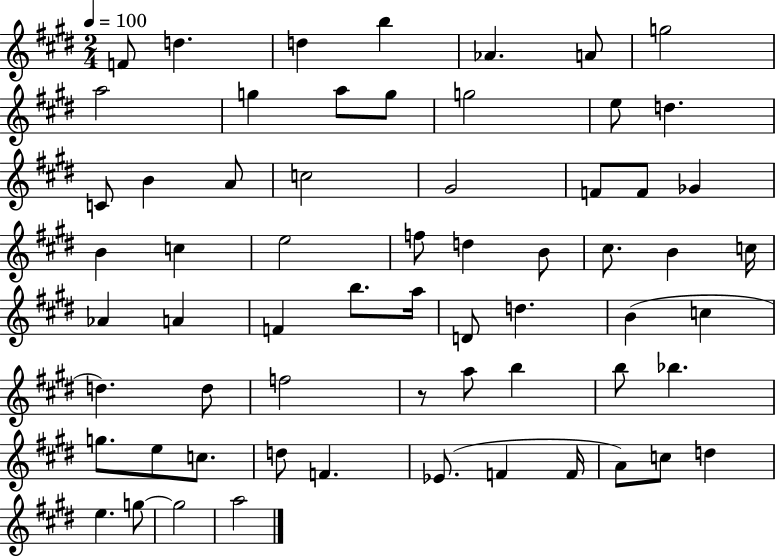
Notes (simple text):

F4/e D5/q. D5/q B5/q Ab4/q. A4/e G5/h A5/h G5/q A5/e G5/e G5/h E5/e D5/q. C4/e B4/q A4/e C5/h G#4/h F4/e F4/e Gb4/q B4/q C5/q E5/h F5/e D5/q B4/e C#5/e. B4/q C5/s Ab4/q A4/q F4/q B5/e. A5/s D4/e D5/q. B4/q C5/q D5/q. D5/e F5/h R/e A5/e B5/q B5/e Bb5/q. G5/e. E5/e C5/e. D5/e F4/q. Eb4/e. F4/q F4/s A4/e C5/e D5/q E5/q. G5/e G5/h A5/h